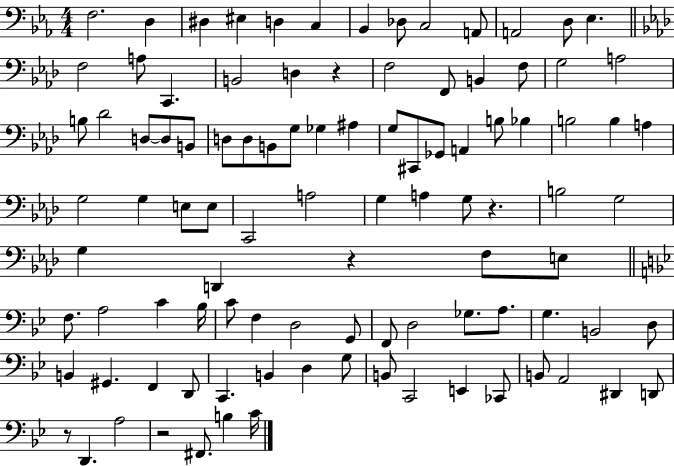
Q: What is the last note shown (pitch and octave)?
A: C4